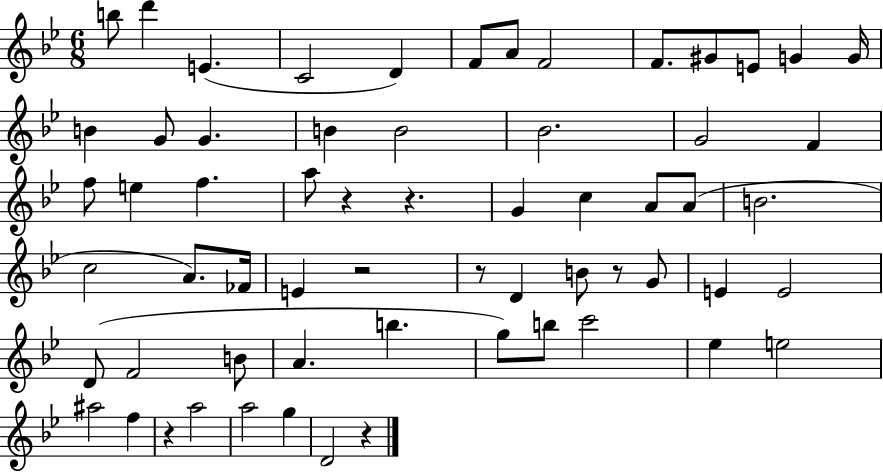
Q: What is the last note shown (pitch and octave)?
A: D4